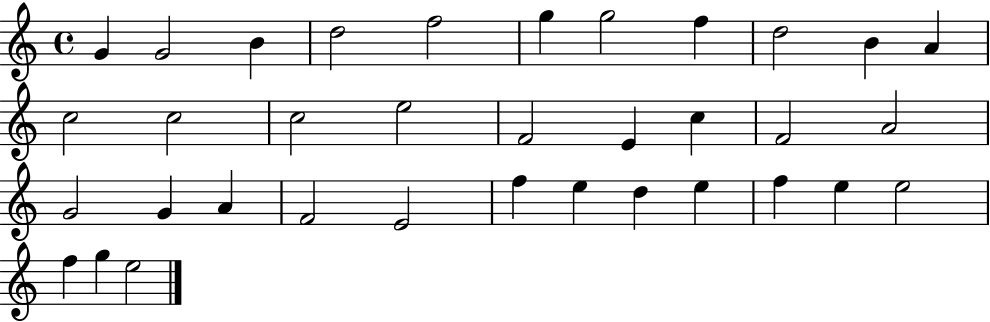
G4/q G4/h B4/q D5/h F5/h G5/q G5/h F5/q D5/h B4/q A4/q C5/h C5/h C5/h E5/h F4/h E4/q C5/q F4/h A4/h G4/h G4/q A4/q F4/h E4/h F5/q E5/q D5/q E5/q F5/q E5/q E5/h F5/q G5/q E5/h